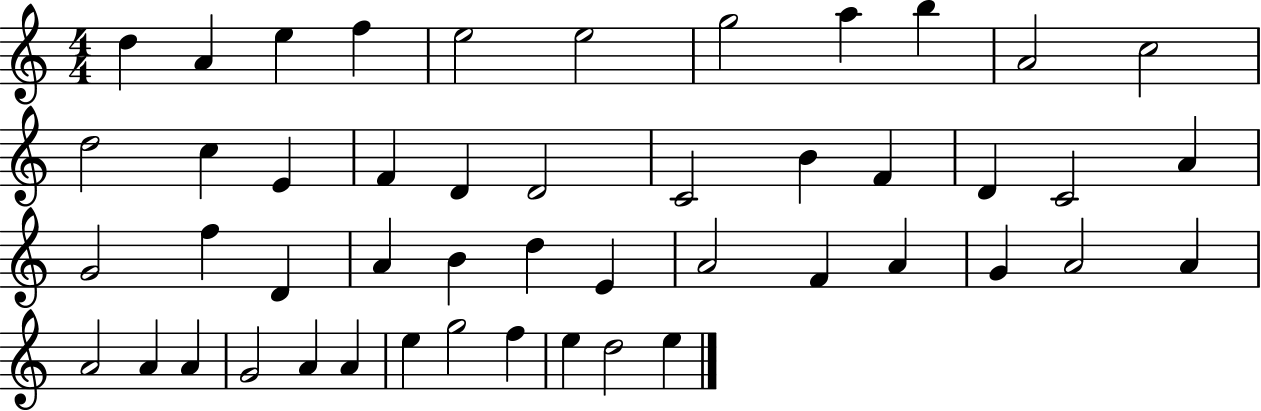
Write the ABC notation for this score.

X:1
T:
M:4/4
L:1/8
K:C
d2 A2 e2 f2 | e4 e4 | g4 a2 b2 | A4 c4 |
d4 c2 E2 | F2 D2 D4 | C4 B2 F2 | D2 C4 A2 |
G4 f2 D2 | A2 B2 d2 E2 | A4 F2 A2 | G2 A4 A2 |
A4 A2 A2 | G4 A2 A2 | e2 g4 f2 | e2 d4 e2 |]